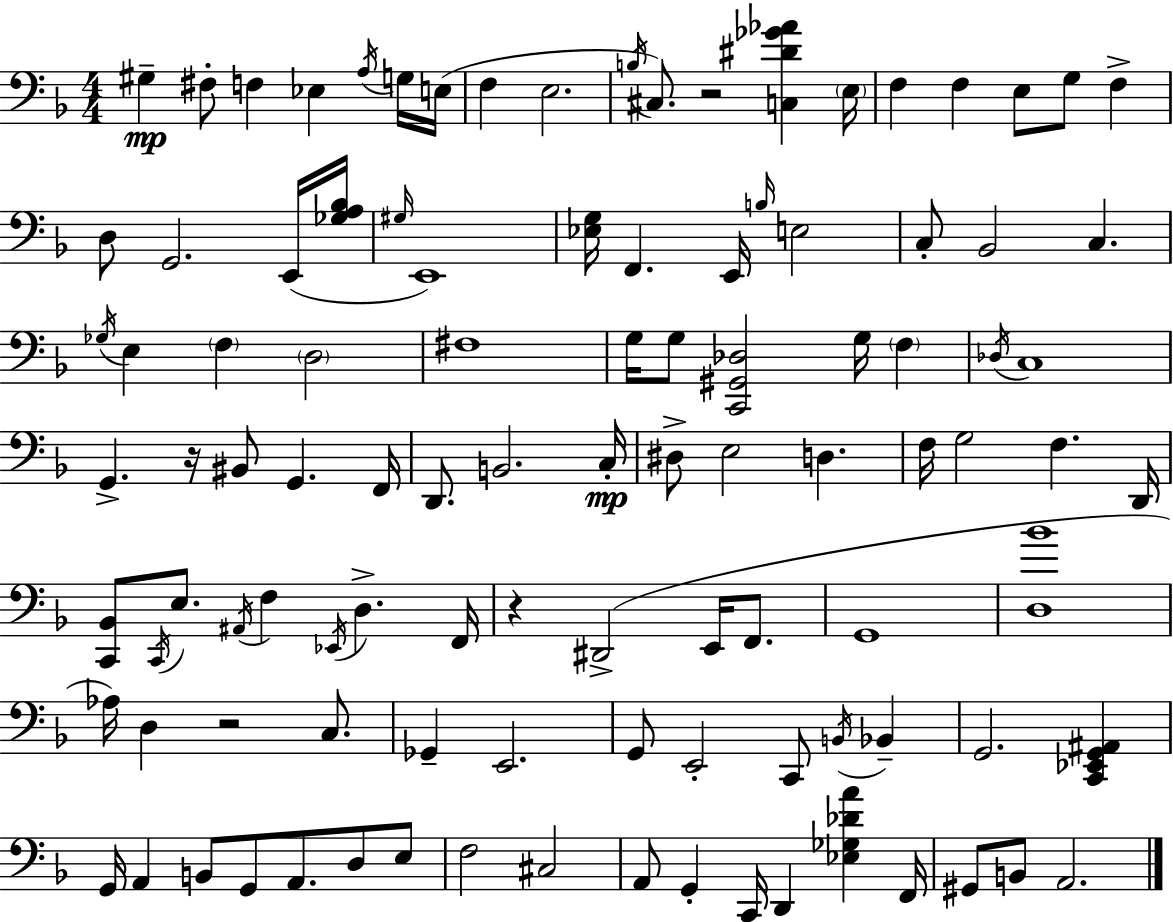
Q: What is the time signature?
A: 4/4